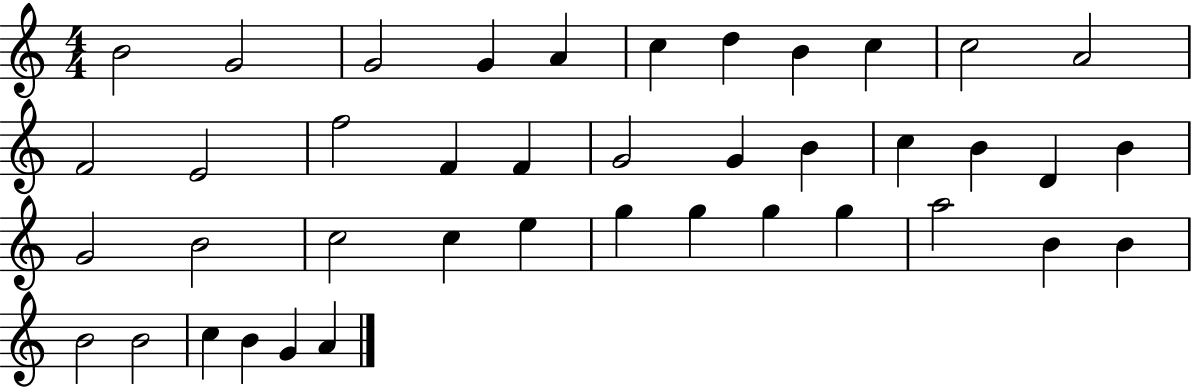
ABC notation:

X:1
T:
M:4/4
L:1/8
K:C
B4 G4 | G4 G2 A2 | c2 d2 B2 c2 | c4 A4 |
F4 E4 | f4 F2 F2 | G4 G2 B2 | c2 B2 D2 B2 |
G4 B4 | c4 c2 e2 | g2 g2 g2 g2 | a4 B2 B2 |
B4 B4 | c2 B2 G2 A2 |]